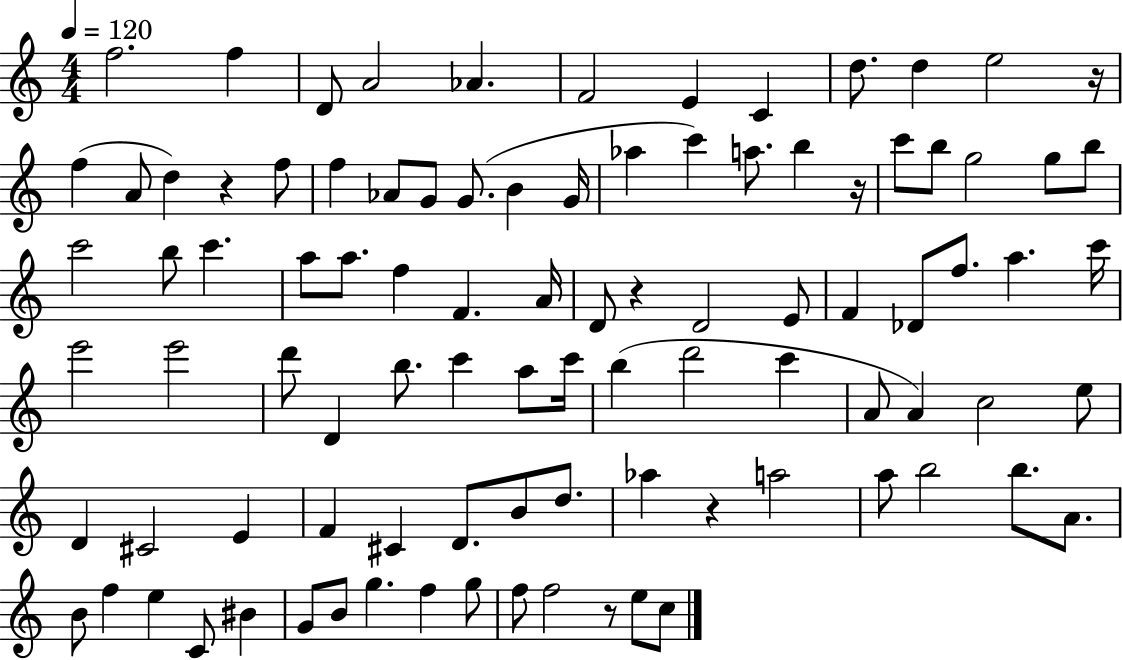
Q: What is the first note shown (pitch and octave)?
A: F5